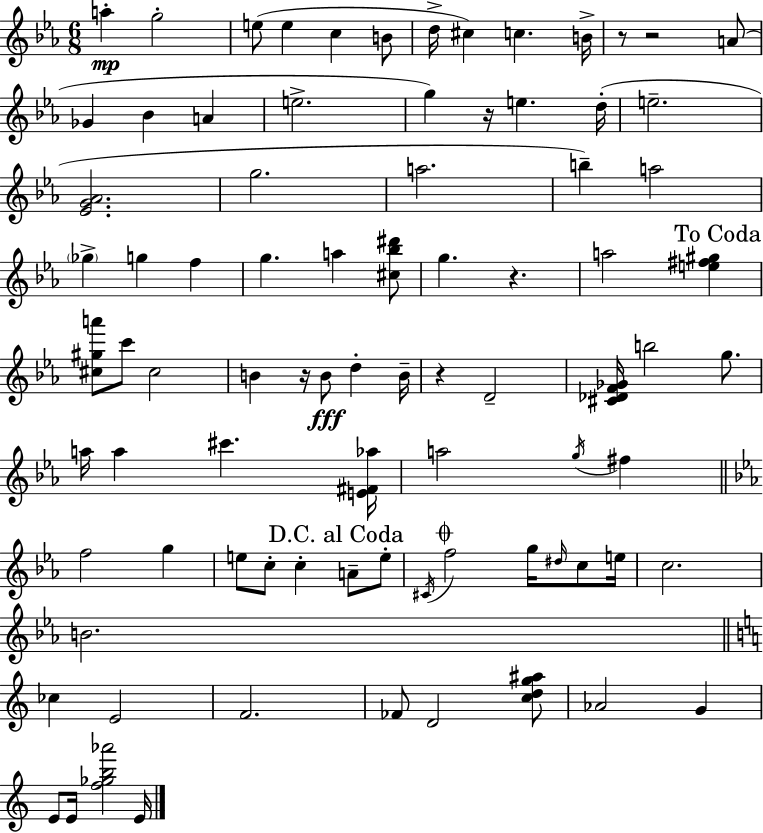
{
  \clef treble
  \numericTimeSignature
  \time 6/8
  \key ees \major
  a''4-.\mp g''2-. | e''8( e''4 c''4 b'8 | d''16-> cis''4) c''4. b'16-> | r8 r2 a'8( | \break ges'4 bes'4 a'4 | e''2.-> | g''4) r16 e''4. d''16-.( | e''2.-- | \break <ees' g' aes'>2. | g''2. | a''2. | b''4--) a''2 | \break \parenthesize ges''4-> g''4 f''4 | g''4. a''4 <cis'' bes'' dis'''>8 | g''4. r4. | a''2 <e'' fis'' gis''>4 | \break \once \override Score.RehearsalMark.break-visibility = #begin-of-line-invisible \once \override Score.RehearsalMark.self-alignment-X = #RIGHT \mark "To Coda" <cis'' gis'' a'''>8 c'''8 cis''2 | b'4 r16 b'8\fff d''4-. b'16-- | r4 d'2-- | <cis' des' f' ges'>16 b''2 g''8. | \break a''16 a''4 cis'''4. <e' fis' aes''>16 | a''2 \acciaccatura { g''16 } fis''4 | \bar "||" \break \key c \minor f''2 g''4 | e''8 c''8-. c''4-. a'8-- e''8-. | \once \override Score.RehearsalMark.break-visibility = #begin-of-line-invisible \once \override Score.RehearsalMark.self-alignment-X = #RIGHT \mark "D.C. al Coda" \acciaccatura { cis'16 } <>^\markup { \musicglyph "scripts.coda" } f''2 g''16 \grace { dis''16 } c''8 e''16 | c''2. | \break b'2. | \bar "||" \break \key c \major ces''4 e'2 | f'2. | fes'8 d'2 <c'' d'' g'' ais''>8 | aes'2 g'4 | \break e'8 e'16 <f'' ges'' b'' aes'''>2 e'16 | \bar "|."
}